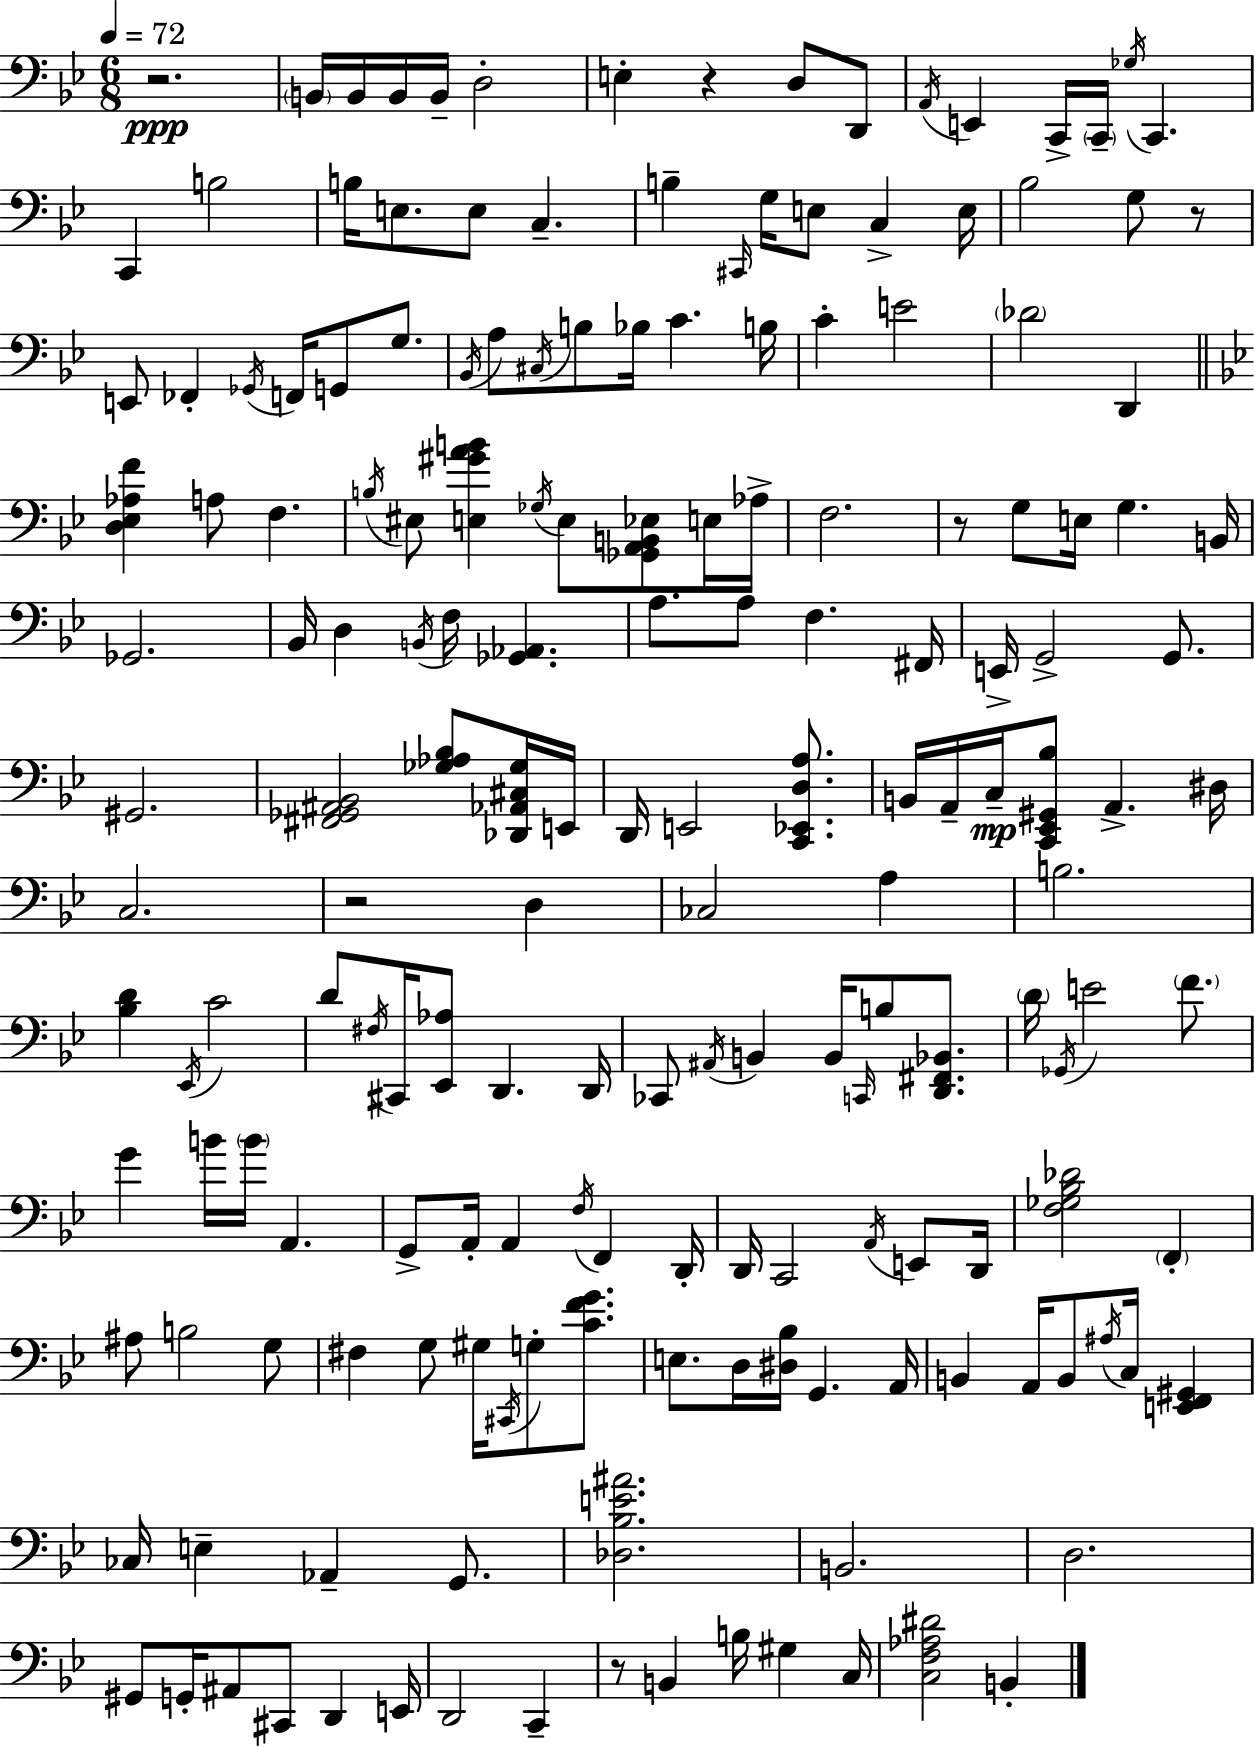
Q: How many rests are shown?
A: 6